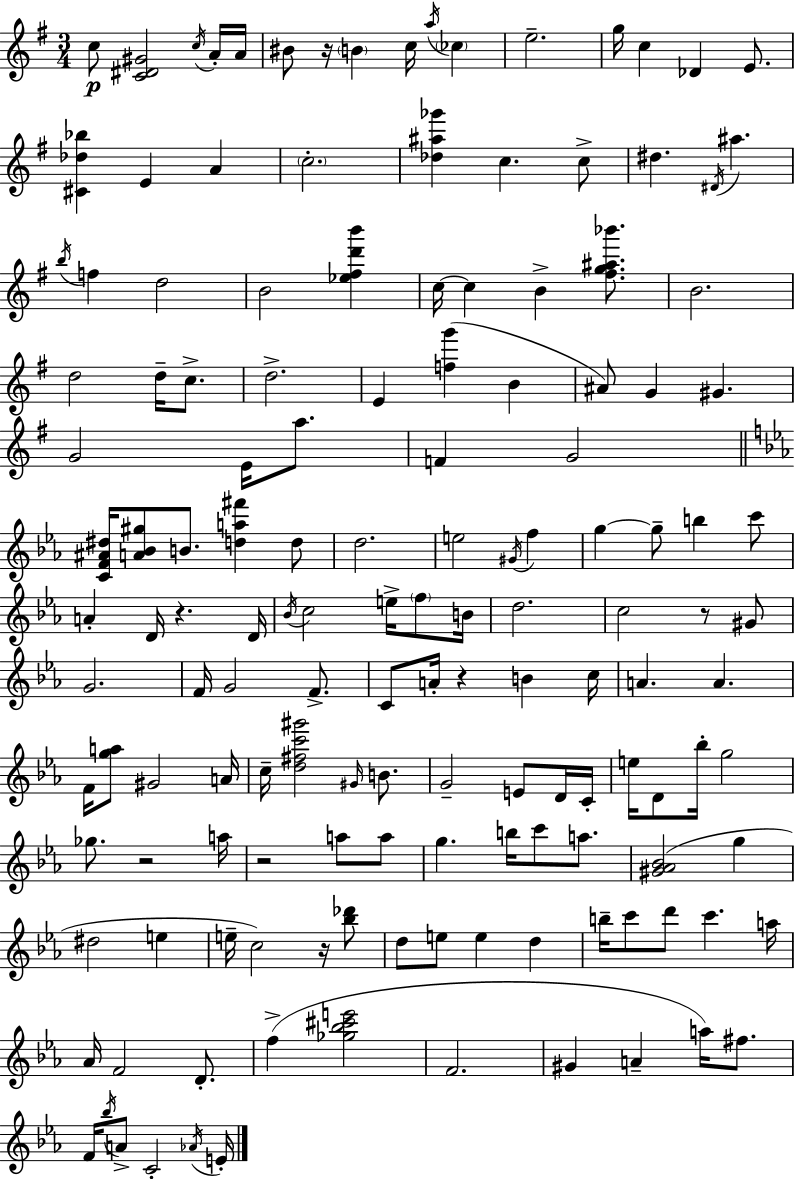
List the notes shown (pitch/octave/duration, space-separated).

C5/e [C4,D#4,G#4]/h {C5/s} A4/s A4/s B#4/e R/s B4/q C5/s {A5/s} Cb5/q E5/h. G5/s C5/q Db4/q E4/e. [C#4,Db5,Bb5]/q E4/q A4/q C5/h. [Db5,A#5,Gb6]/q C5/q. C5/e D#5/q. {D#4/s} A#5/q. {B5/s} F5/q D5/h B4/h [Eb5,F#5,D6,B6]/q C5/s C5/q B4/q [F#5,G5,A#5,Bb6]/e. B4/h. D5/h D5/s C5/e. D5/h. E4/q [F5,G6]/q B4/q A#4/e G4/q G#4/q. G4/h E4/s A5/e. F4/q G4/h [C4,F4,A#4,D#5]/s [A4,Bb4,G#5]/e B4/e. [D5,A5,F#6]/q D5/e D5/h. E5/h {G#4/s} F5/q G5/q G5/e B5/q C6/e A4/q D4/s R/q. D4/s {Bb4/s} C5/h E5/s F5/e B4/s D5/h. C5/h R/e G#4/e G4/h. F4/s G4/h F4/e. C4/e A4/s R/q B4/q C5/s A4/q. A4/q. F4/s [G5,A5]/e G#4/h A4/s C5/s [D5,F#5,C6,G#6]/h {G#4/s} B4/e. G4/h E4/e D4/s C4/s E5/s D4/e Bb5/s G5/h Gb5/e. R/h A5/s R/h A5/e A5/e G5/q. B5/s C6/e A5/e. [G#4,Ab4,Bb4]/h G5/q D#5/h E5/q E5/s C5/h R/s [Bb5,Db6]/e D5/e E5/e E5/q D5/q B5/s C6/e D6/e C6/q. A5/s Ab4/s F4/h D4/e. F5/q [Gb5,Bb5,C#6,E6]/h F4/h. G#4/q A4/q A5/s F#5/e. F4/s {Bb5/s} A4/e C4/h {Ab4/s} E4/s